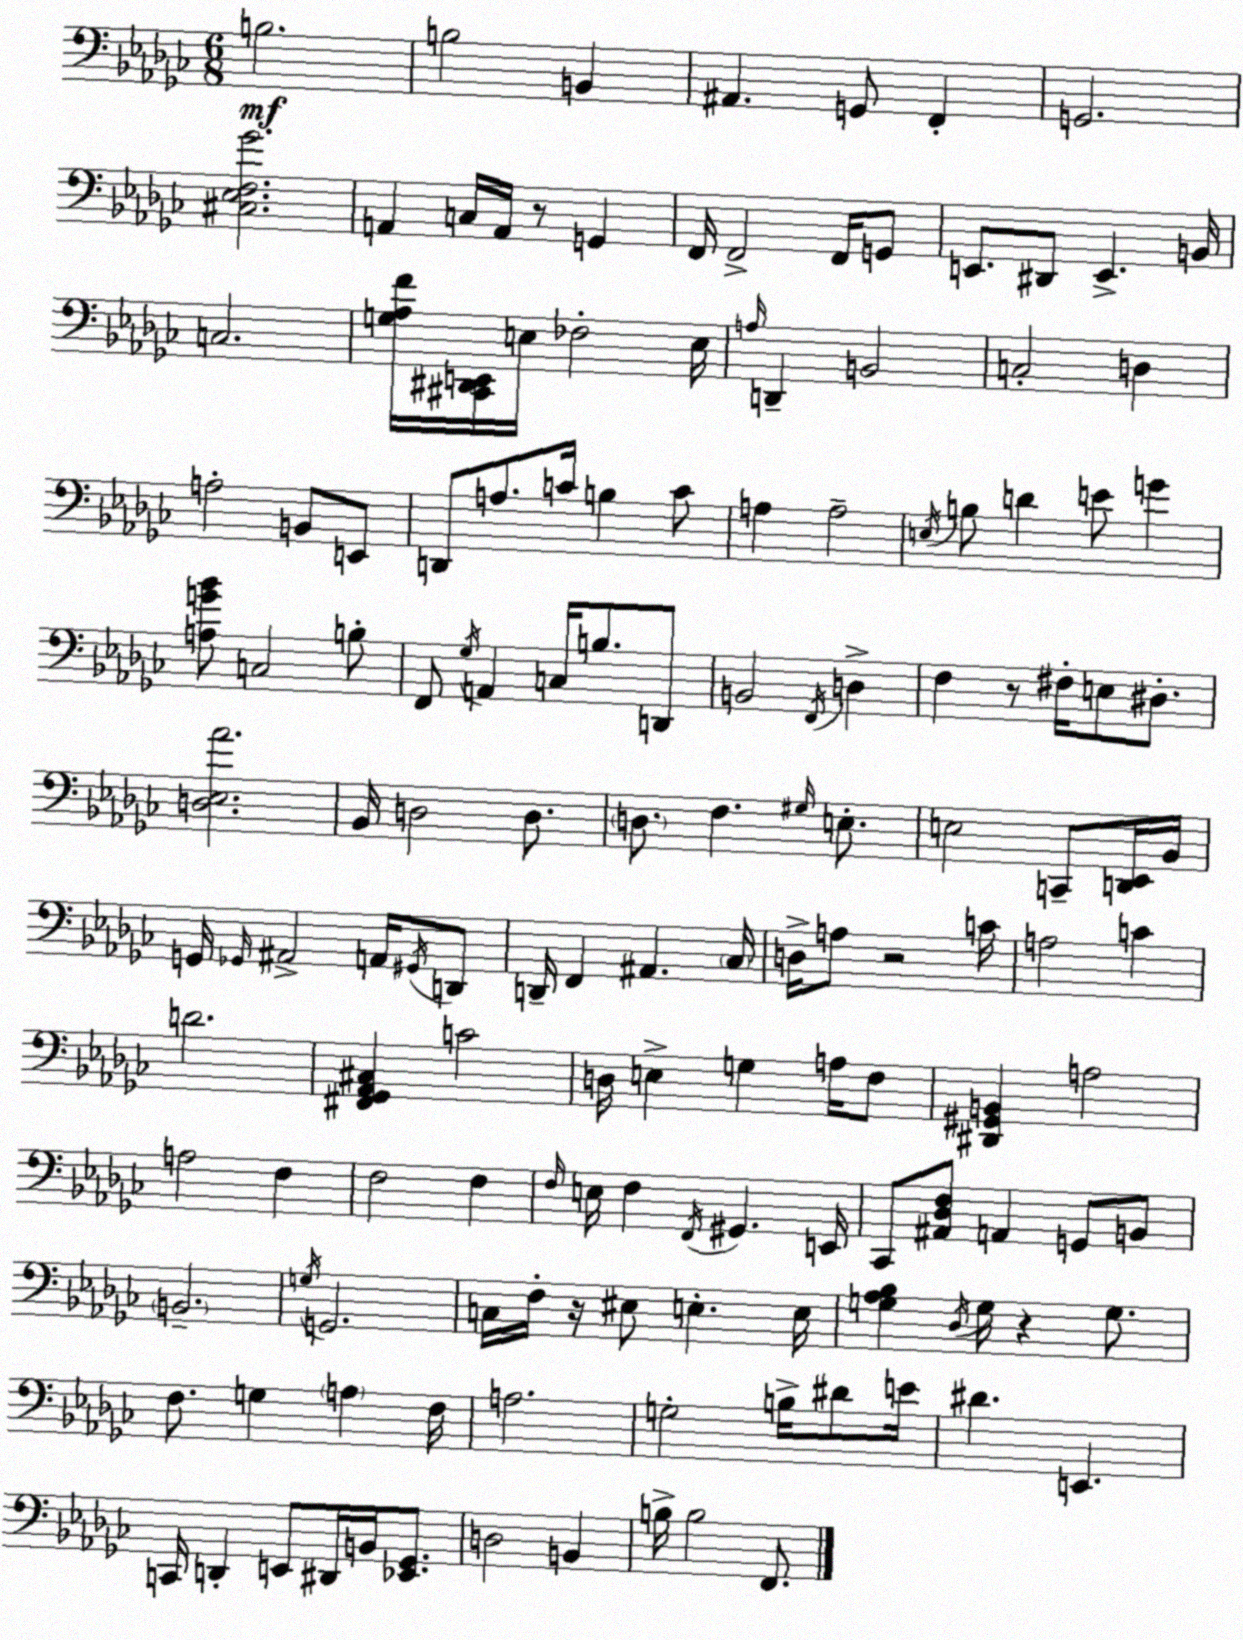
X:1
T:
M:6/8
L:1/8
K:Ebm clef=bass
!mf!=B,6 | =B,4 =B,,2 | ^A,,3 =G,, .F,,2 | =G,,6 |
[^C,E,F,G]6 | =A,,2 =C,/2 =A,,/2 z =G,,2 | F,,/2 !accent!F,,4 F,,/2 =G,, | =E,,3/2 ^D,, !accent!=E,,3 =B,,/2 |
=C,6 | [=G,A,F]/2 [^C,,^D,,=E,,]/2 =E,/2 ._F,4 =E,/2 | {=A,/2} !tenuto!=D,,2 =B,,4 | .=C,4 =D,2 |
.=A,4 =B,, =E,, | =D,, =A,3/2 =C/2 =B,2 =C | =A,2 !tenuto!=A,4 | {/=E,/2} =B, =D2 =E =G2 |
[=A,=GB] =C,4 .=B, | F,, {/G,/2} =A,,2 =C,/2 =B,3/2 =D,, | =B,,4 {/F,,/2} !accent!=D,2 | F,2 z .^F,/2 =E, .^D,3/2 |
[=D,E,A]6 | B,,/2 =D,4 =D,3/2 | =D,3/2 F,3 {^G,/2} .=E,3/2 | =E,4 !tenuto!=C,, [=D,,_E,,]/2 B,,/2 |
=G,,/2 {_G,,/2} !accent!^A,,4 =A,,/2 {/^G,,/2} =D,, | !tenuto!=D,,/2 F,,2 ^A,,3 C,/2 | !accent!=D,/2 =A, z4 =C/2 | =A,4 =C2 |
=D6 | [^F,,G,,A,,^C,]2 =C4 | =D,/2 !accent!=E,2 =G,2 =A,/2 F, | [^D,,^G,,=B,,]2 =A,4 |
=A,4 F,2 | F,4 F,2 | {F,/2} =E,/2 F,2 {/F,,/2} ^G,,3 =E,,/2 | C,, [^A,,D,F,] =A,,2 =G,, =B,, |
!tenuto!=B,,6 | {/=G,/2} =G,,6 | =C,/2 .F,/2 z/2 ^E, .=E,3 =E,/2 | [=G,A,B,]2 {/D,/2} =G,/2 z2 =G,3/2 |
F,3/2 =G,2 =A,2 F,/2 | =A,6 | .=G,4 !accent!=B,/2 ^D =E/2 | ^D3 =E,,3 |
=C,,/2 .=D,,2 =E,, ^D,,/2 =B,,/2 [_E,,G,,]3/2 | =D,4 =B,,2 | !accent!=B,/2 =B,4 F,,3/2 |]